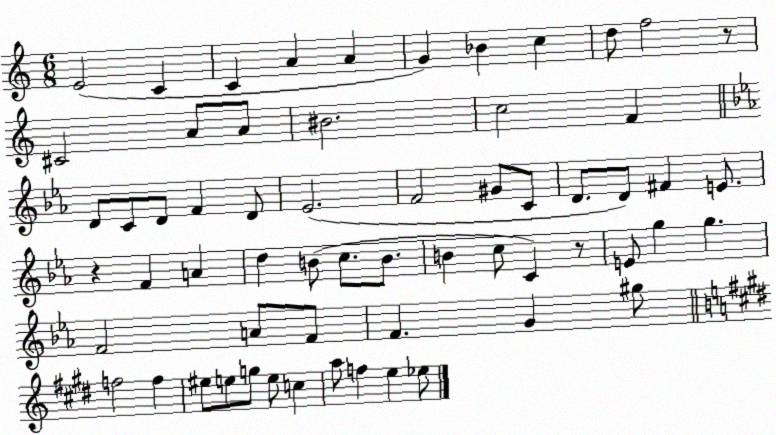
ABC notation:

X:1
T:
M:6/8
L:1/8
K:C
(E4 C2 | C2 A2 A2 | G2) _B2 c2 | d f4 z |
^C4 A A | ^B6 | c4 F2 ||
K:Eb
D C D F2 D | (E6 | F4 ^G C | D3/2 D) ^F2 =E3/2 |
z2 F2 =A2 | d2 (=B c3/2 =B3/2 | =B2 c C2) z | =E g2 g3 |
F4 =A F | F3 G2 ^g ||
K:E
=f4 =f2 | ^e =e =g =e =c2 | a =f2 e2 _e |]